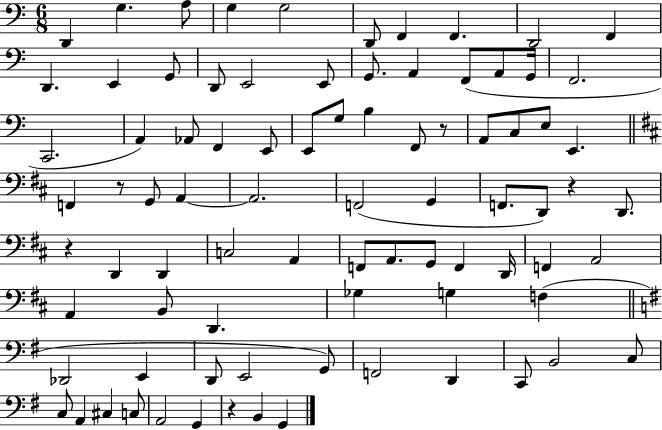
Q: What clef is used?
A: bass